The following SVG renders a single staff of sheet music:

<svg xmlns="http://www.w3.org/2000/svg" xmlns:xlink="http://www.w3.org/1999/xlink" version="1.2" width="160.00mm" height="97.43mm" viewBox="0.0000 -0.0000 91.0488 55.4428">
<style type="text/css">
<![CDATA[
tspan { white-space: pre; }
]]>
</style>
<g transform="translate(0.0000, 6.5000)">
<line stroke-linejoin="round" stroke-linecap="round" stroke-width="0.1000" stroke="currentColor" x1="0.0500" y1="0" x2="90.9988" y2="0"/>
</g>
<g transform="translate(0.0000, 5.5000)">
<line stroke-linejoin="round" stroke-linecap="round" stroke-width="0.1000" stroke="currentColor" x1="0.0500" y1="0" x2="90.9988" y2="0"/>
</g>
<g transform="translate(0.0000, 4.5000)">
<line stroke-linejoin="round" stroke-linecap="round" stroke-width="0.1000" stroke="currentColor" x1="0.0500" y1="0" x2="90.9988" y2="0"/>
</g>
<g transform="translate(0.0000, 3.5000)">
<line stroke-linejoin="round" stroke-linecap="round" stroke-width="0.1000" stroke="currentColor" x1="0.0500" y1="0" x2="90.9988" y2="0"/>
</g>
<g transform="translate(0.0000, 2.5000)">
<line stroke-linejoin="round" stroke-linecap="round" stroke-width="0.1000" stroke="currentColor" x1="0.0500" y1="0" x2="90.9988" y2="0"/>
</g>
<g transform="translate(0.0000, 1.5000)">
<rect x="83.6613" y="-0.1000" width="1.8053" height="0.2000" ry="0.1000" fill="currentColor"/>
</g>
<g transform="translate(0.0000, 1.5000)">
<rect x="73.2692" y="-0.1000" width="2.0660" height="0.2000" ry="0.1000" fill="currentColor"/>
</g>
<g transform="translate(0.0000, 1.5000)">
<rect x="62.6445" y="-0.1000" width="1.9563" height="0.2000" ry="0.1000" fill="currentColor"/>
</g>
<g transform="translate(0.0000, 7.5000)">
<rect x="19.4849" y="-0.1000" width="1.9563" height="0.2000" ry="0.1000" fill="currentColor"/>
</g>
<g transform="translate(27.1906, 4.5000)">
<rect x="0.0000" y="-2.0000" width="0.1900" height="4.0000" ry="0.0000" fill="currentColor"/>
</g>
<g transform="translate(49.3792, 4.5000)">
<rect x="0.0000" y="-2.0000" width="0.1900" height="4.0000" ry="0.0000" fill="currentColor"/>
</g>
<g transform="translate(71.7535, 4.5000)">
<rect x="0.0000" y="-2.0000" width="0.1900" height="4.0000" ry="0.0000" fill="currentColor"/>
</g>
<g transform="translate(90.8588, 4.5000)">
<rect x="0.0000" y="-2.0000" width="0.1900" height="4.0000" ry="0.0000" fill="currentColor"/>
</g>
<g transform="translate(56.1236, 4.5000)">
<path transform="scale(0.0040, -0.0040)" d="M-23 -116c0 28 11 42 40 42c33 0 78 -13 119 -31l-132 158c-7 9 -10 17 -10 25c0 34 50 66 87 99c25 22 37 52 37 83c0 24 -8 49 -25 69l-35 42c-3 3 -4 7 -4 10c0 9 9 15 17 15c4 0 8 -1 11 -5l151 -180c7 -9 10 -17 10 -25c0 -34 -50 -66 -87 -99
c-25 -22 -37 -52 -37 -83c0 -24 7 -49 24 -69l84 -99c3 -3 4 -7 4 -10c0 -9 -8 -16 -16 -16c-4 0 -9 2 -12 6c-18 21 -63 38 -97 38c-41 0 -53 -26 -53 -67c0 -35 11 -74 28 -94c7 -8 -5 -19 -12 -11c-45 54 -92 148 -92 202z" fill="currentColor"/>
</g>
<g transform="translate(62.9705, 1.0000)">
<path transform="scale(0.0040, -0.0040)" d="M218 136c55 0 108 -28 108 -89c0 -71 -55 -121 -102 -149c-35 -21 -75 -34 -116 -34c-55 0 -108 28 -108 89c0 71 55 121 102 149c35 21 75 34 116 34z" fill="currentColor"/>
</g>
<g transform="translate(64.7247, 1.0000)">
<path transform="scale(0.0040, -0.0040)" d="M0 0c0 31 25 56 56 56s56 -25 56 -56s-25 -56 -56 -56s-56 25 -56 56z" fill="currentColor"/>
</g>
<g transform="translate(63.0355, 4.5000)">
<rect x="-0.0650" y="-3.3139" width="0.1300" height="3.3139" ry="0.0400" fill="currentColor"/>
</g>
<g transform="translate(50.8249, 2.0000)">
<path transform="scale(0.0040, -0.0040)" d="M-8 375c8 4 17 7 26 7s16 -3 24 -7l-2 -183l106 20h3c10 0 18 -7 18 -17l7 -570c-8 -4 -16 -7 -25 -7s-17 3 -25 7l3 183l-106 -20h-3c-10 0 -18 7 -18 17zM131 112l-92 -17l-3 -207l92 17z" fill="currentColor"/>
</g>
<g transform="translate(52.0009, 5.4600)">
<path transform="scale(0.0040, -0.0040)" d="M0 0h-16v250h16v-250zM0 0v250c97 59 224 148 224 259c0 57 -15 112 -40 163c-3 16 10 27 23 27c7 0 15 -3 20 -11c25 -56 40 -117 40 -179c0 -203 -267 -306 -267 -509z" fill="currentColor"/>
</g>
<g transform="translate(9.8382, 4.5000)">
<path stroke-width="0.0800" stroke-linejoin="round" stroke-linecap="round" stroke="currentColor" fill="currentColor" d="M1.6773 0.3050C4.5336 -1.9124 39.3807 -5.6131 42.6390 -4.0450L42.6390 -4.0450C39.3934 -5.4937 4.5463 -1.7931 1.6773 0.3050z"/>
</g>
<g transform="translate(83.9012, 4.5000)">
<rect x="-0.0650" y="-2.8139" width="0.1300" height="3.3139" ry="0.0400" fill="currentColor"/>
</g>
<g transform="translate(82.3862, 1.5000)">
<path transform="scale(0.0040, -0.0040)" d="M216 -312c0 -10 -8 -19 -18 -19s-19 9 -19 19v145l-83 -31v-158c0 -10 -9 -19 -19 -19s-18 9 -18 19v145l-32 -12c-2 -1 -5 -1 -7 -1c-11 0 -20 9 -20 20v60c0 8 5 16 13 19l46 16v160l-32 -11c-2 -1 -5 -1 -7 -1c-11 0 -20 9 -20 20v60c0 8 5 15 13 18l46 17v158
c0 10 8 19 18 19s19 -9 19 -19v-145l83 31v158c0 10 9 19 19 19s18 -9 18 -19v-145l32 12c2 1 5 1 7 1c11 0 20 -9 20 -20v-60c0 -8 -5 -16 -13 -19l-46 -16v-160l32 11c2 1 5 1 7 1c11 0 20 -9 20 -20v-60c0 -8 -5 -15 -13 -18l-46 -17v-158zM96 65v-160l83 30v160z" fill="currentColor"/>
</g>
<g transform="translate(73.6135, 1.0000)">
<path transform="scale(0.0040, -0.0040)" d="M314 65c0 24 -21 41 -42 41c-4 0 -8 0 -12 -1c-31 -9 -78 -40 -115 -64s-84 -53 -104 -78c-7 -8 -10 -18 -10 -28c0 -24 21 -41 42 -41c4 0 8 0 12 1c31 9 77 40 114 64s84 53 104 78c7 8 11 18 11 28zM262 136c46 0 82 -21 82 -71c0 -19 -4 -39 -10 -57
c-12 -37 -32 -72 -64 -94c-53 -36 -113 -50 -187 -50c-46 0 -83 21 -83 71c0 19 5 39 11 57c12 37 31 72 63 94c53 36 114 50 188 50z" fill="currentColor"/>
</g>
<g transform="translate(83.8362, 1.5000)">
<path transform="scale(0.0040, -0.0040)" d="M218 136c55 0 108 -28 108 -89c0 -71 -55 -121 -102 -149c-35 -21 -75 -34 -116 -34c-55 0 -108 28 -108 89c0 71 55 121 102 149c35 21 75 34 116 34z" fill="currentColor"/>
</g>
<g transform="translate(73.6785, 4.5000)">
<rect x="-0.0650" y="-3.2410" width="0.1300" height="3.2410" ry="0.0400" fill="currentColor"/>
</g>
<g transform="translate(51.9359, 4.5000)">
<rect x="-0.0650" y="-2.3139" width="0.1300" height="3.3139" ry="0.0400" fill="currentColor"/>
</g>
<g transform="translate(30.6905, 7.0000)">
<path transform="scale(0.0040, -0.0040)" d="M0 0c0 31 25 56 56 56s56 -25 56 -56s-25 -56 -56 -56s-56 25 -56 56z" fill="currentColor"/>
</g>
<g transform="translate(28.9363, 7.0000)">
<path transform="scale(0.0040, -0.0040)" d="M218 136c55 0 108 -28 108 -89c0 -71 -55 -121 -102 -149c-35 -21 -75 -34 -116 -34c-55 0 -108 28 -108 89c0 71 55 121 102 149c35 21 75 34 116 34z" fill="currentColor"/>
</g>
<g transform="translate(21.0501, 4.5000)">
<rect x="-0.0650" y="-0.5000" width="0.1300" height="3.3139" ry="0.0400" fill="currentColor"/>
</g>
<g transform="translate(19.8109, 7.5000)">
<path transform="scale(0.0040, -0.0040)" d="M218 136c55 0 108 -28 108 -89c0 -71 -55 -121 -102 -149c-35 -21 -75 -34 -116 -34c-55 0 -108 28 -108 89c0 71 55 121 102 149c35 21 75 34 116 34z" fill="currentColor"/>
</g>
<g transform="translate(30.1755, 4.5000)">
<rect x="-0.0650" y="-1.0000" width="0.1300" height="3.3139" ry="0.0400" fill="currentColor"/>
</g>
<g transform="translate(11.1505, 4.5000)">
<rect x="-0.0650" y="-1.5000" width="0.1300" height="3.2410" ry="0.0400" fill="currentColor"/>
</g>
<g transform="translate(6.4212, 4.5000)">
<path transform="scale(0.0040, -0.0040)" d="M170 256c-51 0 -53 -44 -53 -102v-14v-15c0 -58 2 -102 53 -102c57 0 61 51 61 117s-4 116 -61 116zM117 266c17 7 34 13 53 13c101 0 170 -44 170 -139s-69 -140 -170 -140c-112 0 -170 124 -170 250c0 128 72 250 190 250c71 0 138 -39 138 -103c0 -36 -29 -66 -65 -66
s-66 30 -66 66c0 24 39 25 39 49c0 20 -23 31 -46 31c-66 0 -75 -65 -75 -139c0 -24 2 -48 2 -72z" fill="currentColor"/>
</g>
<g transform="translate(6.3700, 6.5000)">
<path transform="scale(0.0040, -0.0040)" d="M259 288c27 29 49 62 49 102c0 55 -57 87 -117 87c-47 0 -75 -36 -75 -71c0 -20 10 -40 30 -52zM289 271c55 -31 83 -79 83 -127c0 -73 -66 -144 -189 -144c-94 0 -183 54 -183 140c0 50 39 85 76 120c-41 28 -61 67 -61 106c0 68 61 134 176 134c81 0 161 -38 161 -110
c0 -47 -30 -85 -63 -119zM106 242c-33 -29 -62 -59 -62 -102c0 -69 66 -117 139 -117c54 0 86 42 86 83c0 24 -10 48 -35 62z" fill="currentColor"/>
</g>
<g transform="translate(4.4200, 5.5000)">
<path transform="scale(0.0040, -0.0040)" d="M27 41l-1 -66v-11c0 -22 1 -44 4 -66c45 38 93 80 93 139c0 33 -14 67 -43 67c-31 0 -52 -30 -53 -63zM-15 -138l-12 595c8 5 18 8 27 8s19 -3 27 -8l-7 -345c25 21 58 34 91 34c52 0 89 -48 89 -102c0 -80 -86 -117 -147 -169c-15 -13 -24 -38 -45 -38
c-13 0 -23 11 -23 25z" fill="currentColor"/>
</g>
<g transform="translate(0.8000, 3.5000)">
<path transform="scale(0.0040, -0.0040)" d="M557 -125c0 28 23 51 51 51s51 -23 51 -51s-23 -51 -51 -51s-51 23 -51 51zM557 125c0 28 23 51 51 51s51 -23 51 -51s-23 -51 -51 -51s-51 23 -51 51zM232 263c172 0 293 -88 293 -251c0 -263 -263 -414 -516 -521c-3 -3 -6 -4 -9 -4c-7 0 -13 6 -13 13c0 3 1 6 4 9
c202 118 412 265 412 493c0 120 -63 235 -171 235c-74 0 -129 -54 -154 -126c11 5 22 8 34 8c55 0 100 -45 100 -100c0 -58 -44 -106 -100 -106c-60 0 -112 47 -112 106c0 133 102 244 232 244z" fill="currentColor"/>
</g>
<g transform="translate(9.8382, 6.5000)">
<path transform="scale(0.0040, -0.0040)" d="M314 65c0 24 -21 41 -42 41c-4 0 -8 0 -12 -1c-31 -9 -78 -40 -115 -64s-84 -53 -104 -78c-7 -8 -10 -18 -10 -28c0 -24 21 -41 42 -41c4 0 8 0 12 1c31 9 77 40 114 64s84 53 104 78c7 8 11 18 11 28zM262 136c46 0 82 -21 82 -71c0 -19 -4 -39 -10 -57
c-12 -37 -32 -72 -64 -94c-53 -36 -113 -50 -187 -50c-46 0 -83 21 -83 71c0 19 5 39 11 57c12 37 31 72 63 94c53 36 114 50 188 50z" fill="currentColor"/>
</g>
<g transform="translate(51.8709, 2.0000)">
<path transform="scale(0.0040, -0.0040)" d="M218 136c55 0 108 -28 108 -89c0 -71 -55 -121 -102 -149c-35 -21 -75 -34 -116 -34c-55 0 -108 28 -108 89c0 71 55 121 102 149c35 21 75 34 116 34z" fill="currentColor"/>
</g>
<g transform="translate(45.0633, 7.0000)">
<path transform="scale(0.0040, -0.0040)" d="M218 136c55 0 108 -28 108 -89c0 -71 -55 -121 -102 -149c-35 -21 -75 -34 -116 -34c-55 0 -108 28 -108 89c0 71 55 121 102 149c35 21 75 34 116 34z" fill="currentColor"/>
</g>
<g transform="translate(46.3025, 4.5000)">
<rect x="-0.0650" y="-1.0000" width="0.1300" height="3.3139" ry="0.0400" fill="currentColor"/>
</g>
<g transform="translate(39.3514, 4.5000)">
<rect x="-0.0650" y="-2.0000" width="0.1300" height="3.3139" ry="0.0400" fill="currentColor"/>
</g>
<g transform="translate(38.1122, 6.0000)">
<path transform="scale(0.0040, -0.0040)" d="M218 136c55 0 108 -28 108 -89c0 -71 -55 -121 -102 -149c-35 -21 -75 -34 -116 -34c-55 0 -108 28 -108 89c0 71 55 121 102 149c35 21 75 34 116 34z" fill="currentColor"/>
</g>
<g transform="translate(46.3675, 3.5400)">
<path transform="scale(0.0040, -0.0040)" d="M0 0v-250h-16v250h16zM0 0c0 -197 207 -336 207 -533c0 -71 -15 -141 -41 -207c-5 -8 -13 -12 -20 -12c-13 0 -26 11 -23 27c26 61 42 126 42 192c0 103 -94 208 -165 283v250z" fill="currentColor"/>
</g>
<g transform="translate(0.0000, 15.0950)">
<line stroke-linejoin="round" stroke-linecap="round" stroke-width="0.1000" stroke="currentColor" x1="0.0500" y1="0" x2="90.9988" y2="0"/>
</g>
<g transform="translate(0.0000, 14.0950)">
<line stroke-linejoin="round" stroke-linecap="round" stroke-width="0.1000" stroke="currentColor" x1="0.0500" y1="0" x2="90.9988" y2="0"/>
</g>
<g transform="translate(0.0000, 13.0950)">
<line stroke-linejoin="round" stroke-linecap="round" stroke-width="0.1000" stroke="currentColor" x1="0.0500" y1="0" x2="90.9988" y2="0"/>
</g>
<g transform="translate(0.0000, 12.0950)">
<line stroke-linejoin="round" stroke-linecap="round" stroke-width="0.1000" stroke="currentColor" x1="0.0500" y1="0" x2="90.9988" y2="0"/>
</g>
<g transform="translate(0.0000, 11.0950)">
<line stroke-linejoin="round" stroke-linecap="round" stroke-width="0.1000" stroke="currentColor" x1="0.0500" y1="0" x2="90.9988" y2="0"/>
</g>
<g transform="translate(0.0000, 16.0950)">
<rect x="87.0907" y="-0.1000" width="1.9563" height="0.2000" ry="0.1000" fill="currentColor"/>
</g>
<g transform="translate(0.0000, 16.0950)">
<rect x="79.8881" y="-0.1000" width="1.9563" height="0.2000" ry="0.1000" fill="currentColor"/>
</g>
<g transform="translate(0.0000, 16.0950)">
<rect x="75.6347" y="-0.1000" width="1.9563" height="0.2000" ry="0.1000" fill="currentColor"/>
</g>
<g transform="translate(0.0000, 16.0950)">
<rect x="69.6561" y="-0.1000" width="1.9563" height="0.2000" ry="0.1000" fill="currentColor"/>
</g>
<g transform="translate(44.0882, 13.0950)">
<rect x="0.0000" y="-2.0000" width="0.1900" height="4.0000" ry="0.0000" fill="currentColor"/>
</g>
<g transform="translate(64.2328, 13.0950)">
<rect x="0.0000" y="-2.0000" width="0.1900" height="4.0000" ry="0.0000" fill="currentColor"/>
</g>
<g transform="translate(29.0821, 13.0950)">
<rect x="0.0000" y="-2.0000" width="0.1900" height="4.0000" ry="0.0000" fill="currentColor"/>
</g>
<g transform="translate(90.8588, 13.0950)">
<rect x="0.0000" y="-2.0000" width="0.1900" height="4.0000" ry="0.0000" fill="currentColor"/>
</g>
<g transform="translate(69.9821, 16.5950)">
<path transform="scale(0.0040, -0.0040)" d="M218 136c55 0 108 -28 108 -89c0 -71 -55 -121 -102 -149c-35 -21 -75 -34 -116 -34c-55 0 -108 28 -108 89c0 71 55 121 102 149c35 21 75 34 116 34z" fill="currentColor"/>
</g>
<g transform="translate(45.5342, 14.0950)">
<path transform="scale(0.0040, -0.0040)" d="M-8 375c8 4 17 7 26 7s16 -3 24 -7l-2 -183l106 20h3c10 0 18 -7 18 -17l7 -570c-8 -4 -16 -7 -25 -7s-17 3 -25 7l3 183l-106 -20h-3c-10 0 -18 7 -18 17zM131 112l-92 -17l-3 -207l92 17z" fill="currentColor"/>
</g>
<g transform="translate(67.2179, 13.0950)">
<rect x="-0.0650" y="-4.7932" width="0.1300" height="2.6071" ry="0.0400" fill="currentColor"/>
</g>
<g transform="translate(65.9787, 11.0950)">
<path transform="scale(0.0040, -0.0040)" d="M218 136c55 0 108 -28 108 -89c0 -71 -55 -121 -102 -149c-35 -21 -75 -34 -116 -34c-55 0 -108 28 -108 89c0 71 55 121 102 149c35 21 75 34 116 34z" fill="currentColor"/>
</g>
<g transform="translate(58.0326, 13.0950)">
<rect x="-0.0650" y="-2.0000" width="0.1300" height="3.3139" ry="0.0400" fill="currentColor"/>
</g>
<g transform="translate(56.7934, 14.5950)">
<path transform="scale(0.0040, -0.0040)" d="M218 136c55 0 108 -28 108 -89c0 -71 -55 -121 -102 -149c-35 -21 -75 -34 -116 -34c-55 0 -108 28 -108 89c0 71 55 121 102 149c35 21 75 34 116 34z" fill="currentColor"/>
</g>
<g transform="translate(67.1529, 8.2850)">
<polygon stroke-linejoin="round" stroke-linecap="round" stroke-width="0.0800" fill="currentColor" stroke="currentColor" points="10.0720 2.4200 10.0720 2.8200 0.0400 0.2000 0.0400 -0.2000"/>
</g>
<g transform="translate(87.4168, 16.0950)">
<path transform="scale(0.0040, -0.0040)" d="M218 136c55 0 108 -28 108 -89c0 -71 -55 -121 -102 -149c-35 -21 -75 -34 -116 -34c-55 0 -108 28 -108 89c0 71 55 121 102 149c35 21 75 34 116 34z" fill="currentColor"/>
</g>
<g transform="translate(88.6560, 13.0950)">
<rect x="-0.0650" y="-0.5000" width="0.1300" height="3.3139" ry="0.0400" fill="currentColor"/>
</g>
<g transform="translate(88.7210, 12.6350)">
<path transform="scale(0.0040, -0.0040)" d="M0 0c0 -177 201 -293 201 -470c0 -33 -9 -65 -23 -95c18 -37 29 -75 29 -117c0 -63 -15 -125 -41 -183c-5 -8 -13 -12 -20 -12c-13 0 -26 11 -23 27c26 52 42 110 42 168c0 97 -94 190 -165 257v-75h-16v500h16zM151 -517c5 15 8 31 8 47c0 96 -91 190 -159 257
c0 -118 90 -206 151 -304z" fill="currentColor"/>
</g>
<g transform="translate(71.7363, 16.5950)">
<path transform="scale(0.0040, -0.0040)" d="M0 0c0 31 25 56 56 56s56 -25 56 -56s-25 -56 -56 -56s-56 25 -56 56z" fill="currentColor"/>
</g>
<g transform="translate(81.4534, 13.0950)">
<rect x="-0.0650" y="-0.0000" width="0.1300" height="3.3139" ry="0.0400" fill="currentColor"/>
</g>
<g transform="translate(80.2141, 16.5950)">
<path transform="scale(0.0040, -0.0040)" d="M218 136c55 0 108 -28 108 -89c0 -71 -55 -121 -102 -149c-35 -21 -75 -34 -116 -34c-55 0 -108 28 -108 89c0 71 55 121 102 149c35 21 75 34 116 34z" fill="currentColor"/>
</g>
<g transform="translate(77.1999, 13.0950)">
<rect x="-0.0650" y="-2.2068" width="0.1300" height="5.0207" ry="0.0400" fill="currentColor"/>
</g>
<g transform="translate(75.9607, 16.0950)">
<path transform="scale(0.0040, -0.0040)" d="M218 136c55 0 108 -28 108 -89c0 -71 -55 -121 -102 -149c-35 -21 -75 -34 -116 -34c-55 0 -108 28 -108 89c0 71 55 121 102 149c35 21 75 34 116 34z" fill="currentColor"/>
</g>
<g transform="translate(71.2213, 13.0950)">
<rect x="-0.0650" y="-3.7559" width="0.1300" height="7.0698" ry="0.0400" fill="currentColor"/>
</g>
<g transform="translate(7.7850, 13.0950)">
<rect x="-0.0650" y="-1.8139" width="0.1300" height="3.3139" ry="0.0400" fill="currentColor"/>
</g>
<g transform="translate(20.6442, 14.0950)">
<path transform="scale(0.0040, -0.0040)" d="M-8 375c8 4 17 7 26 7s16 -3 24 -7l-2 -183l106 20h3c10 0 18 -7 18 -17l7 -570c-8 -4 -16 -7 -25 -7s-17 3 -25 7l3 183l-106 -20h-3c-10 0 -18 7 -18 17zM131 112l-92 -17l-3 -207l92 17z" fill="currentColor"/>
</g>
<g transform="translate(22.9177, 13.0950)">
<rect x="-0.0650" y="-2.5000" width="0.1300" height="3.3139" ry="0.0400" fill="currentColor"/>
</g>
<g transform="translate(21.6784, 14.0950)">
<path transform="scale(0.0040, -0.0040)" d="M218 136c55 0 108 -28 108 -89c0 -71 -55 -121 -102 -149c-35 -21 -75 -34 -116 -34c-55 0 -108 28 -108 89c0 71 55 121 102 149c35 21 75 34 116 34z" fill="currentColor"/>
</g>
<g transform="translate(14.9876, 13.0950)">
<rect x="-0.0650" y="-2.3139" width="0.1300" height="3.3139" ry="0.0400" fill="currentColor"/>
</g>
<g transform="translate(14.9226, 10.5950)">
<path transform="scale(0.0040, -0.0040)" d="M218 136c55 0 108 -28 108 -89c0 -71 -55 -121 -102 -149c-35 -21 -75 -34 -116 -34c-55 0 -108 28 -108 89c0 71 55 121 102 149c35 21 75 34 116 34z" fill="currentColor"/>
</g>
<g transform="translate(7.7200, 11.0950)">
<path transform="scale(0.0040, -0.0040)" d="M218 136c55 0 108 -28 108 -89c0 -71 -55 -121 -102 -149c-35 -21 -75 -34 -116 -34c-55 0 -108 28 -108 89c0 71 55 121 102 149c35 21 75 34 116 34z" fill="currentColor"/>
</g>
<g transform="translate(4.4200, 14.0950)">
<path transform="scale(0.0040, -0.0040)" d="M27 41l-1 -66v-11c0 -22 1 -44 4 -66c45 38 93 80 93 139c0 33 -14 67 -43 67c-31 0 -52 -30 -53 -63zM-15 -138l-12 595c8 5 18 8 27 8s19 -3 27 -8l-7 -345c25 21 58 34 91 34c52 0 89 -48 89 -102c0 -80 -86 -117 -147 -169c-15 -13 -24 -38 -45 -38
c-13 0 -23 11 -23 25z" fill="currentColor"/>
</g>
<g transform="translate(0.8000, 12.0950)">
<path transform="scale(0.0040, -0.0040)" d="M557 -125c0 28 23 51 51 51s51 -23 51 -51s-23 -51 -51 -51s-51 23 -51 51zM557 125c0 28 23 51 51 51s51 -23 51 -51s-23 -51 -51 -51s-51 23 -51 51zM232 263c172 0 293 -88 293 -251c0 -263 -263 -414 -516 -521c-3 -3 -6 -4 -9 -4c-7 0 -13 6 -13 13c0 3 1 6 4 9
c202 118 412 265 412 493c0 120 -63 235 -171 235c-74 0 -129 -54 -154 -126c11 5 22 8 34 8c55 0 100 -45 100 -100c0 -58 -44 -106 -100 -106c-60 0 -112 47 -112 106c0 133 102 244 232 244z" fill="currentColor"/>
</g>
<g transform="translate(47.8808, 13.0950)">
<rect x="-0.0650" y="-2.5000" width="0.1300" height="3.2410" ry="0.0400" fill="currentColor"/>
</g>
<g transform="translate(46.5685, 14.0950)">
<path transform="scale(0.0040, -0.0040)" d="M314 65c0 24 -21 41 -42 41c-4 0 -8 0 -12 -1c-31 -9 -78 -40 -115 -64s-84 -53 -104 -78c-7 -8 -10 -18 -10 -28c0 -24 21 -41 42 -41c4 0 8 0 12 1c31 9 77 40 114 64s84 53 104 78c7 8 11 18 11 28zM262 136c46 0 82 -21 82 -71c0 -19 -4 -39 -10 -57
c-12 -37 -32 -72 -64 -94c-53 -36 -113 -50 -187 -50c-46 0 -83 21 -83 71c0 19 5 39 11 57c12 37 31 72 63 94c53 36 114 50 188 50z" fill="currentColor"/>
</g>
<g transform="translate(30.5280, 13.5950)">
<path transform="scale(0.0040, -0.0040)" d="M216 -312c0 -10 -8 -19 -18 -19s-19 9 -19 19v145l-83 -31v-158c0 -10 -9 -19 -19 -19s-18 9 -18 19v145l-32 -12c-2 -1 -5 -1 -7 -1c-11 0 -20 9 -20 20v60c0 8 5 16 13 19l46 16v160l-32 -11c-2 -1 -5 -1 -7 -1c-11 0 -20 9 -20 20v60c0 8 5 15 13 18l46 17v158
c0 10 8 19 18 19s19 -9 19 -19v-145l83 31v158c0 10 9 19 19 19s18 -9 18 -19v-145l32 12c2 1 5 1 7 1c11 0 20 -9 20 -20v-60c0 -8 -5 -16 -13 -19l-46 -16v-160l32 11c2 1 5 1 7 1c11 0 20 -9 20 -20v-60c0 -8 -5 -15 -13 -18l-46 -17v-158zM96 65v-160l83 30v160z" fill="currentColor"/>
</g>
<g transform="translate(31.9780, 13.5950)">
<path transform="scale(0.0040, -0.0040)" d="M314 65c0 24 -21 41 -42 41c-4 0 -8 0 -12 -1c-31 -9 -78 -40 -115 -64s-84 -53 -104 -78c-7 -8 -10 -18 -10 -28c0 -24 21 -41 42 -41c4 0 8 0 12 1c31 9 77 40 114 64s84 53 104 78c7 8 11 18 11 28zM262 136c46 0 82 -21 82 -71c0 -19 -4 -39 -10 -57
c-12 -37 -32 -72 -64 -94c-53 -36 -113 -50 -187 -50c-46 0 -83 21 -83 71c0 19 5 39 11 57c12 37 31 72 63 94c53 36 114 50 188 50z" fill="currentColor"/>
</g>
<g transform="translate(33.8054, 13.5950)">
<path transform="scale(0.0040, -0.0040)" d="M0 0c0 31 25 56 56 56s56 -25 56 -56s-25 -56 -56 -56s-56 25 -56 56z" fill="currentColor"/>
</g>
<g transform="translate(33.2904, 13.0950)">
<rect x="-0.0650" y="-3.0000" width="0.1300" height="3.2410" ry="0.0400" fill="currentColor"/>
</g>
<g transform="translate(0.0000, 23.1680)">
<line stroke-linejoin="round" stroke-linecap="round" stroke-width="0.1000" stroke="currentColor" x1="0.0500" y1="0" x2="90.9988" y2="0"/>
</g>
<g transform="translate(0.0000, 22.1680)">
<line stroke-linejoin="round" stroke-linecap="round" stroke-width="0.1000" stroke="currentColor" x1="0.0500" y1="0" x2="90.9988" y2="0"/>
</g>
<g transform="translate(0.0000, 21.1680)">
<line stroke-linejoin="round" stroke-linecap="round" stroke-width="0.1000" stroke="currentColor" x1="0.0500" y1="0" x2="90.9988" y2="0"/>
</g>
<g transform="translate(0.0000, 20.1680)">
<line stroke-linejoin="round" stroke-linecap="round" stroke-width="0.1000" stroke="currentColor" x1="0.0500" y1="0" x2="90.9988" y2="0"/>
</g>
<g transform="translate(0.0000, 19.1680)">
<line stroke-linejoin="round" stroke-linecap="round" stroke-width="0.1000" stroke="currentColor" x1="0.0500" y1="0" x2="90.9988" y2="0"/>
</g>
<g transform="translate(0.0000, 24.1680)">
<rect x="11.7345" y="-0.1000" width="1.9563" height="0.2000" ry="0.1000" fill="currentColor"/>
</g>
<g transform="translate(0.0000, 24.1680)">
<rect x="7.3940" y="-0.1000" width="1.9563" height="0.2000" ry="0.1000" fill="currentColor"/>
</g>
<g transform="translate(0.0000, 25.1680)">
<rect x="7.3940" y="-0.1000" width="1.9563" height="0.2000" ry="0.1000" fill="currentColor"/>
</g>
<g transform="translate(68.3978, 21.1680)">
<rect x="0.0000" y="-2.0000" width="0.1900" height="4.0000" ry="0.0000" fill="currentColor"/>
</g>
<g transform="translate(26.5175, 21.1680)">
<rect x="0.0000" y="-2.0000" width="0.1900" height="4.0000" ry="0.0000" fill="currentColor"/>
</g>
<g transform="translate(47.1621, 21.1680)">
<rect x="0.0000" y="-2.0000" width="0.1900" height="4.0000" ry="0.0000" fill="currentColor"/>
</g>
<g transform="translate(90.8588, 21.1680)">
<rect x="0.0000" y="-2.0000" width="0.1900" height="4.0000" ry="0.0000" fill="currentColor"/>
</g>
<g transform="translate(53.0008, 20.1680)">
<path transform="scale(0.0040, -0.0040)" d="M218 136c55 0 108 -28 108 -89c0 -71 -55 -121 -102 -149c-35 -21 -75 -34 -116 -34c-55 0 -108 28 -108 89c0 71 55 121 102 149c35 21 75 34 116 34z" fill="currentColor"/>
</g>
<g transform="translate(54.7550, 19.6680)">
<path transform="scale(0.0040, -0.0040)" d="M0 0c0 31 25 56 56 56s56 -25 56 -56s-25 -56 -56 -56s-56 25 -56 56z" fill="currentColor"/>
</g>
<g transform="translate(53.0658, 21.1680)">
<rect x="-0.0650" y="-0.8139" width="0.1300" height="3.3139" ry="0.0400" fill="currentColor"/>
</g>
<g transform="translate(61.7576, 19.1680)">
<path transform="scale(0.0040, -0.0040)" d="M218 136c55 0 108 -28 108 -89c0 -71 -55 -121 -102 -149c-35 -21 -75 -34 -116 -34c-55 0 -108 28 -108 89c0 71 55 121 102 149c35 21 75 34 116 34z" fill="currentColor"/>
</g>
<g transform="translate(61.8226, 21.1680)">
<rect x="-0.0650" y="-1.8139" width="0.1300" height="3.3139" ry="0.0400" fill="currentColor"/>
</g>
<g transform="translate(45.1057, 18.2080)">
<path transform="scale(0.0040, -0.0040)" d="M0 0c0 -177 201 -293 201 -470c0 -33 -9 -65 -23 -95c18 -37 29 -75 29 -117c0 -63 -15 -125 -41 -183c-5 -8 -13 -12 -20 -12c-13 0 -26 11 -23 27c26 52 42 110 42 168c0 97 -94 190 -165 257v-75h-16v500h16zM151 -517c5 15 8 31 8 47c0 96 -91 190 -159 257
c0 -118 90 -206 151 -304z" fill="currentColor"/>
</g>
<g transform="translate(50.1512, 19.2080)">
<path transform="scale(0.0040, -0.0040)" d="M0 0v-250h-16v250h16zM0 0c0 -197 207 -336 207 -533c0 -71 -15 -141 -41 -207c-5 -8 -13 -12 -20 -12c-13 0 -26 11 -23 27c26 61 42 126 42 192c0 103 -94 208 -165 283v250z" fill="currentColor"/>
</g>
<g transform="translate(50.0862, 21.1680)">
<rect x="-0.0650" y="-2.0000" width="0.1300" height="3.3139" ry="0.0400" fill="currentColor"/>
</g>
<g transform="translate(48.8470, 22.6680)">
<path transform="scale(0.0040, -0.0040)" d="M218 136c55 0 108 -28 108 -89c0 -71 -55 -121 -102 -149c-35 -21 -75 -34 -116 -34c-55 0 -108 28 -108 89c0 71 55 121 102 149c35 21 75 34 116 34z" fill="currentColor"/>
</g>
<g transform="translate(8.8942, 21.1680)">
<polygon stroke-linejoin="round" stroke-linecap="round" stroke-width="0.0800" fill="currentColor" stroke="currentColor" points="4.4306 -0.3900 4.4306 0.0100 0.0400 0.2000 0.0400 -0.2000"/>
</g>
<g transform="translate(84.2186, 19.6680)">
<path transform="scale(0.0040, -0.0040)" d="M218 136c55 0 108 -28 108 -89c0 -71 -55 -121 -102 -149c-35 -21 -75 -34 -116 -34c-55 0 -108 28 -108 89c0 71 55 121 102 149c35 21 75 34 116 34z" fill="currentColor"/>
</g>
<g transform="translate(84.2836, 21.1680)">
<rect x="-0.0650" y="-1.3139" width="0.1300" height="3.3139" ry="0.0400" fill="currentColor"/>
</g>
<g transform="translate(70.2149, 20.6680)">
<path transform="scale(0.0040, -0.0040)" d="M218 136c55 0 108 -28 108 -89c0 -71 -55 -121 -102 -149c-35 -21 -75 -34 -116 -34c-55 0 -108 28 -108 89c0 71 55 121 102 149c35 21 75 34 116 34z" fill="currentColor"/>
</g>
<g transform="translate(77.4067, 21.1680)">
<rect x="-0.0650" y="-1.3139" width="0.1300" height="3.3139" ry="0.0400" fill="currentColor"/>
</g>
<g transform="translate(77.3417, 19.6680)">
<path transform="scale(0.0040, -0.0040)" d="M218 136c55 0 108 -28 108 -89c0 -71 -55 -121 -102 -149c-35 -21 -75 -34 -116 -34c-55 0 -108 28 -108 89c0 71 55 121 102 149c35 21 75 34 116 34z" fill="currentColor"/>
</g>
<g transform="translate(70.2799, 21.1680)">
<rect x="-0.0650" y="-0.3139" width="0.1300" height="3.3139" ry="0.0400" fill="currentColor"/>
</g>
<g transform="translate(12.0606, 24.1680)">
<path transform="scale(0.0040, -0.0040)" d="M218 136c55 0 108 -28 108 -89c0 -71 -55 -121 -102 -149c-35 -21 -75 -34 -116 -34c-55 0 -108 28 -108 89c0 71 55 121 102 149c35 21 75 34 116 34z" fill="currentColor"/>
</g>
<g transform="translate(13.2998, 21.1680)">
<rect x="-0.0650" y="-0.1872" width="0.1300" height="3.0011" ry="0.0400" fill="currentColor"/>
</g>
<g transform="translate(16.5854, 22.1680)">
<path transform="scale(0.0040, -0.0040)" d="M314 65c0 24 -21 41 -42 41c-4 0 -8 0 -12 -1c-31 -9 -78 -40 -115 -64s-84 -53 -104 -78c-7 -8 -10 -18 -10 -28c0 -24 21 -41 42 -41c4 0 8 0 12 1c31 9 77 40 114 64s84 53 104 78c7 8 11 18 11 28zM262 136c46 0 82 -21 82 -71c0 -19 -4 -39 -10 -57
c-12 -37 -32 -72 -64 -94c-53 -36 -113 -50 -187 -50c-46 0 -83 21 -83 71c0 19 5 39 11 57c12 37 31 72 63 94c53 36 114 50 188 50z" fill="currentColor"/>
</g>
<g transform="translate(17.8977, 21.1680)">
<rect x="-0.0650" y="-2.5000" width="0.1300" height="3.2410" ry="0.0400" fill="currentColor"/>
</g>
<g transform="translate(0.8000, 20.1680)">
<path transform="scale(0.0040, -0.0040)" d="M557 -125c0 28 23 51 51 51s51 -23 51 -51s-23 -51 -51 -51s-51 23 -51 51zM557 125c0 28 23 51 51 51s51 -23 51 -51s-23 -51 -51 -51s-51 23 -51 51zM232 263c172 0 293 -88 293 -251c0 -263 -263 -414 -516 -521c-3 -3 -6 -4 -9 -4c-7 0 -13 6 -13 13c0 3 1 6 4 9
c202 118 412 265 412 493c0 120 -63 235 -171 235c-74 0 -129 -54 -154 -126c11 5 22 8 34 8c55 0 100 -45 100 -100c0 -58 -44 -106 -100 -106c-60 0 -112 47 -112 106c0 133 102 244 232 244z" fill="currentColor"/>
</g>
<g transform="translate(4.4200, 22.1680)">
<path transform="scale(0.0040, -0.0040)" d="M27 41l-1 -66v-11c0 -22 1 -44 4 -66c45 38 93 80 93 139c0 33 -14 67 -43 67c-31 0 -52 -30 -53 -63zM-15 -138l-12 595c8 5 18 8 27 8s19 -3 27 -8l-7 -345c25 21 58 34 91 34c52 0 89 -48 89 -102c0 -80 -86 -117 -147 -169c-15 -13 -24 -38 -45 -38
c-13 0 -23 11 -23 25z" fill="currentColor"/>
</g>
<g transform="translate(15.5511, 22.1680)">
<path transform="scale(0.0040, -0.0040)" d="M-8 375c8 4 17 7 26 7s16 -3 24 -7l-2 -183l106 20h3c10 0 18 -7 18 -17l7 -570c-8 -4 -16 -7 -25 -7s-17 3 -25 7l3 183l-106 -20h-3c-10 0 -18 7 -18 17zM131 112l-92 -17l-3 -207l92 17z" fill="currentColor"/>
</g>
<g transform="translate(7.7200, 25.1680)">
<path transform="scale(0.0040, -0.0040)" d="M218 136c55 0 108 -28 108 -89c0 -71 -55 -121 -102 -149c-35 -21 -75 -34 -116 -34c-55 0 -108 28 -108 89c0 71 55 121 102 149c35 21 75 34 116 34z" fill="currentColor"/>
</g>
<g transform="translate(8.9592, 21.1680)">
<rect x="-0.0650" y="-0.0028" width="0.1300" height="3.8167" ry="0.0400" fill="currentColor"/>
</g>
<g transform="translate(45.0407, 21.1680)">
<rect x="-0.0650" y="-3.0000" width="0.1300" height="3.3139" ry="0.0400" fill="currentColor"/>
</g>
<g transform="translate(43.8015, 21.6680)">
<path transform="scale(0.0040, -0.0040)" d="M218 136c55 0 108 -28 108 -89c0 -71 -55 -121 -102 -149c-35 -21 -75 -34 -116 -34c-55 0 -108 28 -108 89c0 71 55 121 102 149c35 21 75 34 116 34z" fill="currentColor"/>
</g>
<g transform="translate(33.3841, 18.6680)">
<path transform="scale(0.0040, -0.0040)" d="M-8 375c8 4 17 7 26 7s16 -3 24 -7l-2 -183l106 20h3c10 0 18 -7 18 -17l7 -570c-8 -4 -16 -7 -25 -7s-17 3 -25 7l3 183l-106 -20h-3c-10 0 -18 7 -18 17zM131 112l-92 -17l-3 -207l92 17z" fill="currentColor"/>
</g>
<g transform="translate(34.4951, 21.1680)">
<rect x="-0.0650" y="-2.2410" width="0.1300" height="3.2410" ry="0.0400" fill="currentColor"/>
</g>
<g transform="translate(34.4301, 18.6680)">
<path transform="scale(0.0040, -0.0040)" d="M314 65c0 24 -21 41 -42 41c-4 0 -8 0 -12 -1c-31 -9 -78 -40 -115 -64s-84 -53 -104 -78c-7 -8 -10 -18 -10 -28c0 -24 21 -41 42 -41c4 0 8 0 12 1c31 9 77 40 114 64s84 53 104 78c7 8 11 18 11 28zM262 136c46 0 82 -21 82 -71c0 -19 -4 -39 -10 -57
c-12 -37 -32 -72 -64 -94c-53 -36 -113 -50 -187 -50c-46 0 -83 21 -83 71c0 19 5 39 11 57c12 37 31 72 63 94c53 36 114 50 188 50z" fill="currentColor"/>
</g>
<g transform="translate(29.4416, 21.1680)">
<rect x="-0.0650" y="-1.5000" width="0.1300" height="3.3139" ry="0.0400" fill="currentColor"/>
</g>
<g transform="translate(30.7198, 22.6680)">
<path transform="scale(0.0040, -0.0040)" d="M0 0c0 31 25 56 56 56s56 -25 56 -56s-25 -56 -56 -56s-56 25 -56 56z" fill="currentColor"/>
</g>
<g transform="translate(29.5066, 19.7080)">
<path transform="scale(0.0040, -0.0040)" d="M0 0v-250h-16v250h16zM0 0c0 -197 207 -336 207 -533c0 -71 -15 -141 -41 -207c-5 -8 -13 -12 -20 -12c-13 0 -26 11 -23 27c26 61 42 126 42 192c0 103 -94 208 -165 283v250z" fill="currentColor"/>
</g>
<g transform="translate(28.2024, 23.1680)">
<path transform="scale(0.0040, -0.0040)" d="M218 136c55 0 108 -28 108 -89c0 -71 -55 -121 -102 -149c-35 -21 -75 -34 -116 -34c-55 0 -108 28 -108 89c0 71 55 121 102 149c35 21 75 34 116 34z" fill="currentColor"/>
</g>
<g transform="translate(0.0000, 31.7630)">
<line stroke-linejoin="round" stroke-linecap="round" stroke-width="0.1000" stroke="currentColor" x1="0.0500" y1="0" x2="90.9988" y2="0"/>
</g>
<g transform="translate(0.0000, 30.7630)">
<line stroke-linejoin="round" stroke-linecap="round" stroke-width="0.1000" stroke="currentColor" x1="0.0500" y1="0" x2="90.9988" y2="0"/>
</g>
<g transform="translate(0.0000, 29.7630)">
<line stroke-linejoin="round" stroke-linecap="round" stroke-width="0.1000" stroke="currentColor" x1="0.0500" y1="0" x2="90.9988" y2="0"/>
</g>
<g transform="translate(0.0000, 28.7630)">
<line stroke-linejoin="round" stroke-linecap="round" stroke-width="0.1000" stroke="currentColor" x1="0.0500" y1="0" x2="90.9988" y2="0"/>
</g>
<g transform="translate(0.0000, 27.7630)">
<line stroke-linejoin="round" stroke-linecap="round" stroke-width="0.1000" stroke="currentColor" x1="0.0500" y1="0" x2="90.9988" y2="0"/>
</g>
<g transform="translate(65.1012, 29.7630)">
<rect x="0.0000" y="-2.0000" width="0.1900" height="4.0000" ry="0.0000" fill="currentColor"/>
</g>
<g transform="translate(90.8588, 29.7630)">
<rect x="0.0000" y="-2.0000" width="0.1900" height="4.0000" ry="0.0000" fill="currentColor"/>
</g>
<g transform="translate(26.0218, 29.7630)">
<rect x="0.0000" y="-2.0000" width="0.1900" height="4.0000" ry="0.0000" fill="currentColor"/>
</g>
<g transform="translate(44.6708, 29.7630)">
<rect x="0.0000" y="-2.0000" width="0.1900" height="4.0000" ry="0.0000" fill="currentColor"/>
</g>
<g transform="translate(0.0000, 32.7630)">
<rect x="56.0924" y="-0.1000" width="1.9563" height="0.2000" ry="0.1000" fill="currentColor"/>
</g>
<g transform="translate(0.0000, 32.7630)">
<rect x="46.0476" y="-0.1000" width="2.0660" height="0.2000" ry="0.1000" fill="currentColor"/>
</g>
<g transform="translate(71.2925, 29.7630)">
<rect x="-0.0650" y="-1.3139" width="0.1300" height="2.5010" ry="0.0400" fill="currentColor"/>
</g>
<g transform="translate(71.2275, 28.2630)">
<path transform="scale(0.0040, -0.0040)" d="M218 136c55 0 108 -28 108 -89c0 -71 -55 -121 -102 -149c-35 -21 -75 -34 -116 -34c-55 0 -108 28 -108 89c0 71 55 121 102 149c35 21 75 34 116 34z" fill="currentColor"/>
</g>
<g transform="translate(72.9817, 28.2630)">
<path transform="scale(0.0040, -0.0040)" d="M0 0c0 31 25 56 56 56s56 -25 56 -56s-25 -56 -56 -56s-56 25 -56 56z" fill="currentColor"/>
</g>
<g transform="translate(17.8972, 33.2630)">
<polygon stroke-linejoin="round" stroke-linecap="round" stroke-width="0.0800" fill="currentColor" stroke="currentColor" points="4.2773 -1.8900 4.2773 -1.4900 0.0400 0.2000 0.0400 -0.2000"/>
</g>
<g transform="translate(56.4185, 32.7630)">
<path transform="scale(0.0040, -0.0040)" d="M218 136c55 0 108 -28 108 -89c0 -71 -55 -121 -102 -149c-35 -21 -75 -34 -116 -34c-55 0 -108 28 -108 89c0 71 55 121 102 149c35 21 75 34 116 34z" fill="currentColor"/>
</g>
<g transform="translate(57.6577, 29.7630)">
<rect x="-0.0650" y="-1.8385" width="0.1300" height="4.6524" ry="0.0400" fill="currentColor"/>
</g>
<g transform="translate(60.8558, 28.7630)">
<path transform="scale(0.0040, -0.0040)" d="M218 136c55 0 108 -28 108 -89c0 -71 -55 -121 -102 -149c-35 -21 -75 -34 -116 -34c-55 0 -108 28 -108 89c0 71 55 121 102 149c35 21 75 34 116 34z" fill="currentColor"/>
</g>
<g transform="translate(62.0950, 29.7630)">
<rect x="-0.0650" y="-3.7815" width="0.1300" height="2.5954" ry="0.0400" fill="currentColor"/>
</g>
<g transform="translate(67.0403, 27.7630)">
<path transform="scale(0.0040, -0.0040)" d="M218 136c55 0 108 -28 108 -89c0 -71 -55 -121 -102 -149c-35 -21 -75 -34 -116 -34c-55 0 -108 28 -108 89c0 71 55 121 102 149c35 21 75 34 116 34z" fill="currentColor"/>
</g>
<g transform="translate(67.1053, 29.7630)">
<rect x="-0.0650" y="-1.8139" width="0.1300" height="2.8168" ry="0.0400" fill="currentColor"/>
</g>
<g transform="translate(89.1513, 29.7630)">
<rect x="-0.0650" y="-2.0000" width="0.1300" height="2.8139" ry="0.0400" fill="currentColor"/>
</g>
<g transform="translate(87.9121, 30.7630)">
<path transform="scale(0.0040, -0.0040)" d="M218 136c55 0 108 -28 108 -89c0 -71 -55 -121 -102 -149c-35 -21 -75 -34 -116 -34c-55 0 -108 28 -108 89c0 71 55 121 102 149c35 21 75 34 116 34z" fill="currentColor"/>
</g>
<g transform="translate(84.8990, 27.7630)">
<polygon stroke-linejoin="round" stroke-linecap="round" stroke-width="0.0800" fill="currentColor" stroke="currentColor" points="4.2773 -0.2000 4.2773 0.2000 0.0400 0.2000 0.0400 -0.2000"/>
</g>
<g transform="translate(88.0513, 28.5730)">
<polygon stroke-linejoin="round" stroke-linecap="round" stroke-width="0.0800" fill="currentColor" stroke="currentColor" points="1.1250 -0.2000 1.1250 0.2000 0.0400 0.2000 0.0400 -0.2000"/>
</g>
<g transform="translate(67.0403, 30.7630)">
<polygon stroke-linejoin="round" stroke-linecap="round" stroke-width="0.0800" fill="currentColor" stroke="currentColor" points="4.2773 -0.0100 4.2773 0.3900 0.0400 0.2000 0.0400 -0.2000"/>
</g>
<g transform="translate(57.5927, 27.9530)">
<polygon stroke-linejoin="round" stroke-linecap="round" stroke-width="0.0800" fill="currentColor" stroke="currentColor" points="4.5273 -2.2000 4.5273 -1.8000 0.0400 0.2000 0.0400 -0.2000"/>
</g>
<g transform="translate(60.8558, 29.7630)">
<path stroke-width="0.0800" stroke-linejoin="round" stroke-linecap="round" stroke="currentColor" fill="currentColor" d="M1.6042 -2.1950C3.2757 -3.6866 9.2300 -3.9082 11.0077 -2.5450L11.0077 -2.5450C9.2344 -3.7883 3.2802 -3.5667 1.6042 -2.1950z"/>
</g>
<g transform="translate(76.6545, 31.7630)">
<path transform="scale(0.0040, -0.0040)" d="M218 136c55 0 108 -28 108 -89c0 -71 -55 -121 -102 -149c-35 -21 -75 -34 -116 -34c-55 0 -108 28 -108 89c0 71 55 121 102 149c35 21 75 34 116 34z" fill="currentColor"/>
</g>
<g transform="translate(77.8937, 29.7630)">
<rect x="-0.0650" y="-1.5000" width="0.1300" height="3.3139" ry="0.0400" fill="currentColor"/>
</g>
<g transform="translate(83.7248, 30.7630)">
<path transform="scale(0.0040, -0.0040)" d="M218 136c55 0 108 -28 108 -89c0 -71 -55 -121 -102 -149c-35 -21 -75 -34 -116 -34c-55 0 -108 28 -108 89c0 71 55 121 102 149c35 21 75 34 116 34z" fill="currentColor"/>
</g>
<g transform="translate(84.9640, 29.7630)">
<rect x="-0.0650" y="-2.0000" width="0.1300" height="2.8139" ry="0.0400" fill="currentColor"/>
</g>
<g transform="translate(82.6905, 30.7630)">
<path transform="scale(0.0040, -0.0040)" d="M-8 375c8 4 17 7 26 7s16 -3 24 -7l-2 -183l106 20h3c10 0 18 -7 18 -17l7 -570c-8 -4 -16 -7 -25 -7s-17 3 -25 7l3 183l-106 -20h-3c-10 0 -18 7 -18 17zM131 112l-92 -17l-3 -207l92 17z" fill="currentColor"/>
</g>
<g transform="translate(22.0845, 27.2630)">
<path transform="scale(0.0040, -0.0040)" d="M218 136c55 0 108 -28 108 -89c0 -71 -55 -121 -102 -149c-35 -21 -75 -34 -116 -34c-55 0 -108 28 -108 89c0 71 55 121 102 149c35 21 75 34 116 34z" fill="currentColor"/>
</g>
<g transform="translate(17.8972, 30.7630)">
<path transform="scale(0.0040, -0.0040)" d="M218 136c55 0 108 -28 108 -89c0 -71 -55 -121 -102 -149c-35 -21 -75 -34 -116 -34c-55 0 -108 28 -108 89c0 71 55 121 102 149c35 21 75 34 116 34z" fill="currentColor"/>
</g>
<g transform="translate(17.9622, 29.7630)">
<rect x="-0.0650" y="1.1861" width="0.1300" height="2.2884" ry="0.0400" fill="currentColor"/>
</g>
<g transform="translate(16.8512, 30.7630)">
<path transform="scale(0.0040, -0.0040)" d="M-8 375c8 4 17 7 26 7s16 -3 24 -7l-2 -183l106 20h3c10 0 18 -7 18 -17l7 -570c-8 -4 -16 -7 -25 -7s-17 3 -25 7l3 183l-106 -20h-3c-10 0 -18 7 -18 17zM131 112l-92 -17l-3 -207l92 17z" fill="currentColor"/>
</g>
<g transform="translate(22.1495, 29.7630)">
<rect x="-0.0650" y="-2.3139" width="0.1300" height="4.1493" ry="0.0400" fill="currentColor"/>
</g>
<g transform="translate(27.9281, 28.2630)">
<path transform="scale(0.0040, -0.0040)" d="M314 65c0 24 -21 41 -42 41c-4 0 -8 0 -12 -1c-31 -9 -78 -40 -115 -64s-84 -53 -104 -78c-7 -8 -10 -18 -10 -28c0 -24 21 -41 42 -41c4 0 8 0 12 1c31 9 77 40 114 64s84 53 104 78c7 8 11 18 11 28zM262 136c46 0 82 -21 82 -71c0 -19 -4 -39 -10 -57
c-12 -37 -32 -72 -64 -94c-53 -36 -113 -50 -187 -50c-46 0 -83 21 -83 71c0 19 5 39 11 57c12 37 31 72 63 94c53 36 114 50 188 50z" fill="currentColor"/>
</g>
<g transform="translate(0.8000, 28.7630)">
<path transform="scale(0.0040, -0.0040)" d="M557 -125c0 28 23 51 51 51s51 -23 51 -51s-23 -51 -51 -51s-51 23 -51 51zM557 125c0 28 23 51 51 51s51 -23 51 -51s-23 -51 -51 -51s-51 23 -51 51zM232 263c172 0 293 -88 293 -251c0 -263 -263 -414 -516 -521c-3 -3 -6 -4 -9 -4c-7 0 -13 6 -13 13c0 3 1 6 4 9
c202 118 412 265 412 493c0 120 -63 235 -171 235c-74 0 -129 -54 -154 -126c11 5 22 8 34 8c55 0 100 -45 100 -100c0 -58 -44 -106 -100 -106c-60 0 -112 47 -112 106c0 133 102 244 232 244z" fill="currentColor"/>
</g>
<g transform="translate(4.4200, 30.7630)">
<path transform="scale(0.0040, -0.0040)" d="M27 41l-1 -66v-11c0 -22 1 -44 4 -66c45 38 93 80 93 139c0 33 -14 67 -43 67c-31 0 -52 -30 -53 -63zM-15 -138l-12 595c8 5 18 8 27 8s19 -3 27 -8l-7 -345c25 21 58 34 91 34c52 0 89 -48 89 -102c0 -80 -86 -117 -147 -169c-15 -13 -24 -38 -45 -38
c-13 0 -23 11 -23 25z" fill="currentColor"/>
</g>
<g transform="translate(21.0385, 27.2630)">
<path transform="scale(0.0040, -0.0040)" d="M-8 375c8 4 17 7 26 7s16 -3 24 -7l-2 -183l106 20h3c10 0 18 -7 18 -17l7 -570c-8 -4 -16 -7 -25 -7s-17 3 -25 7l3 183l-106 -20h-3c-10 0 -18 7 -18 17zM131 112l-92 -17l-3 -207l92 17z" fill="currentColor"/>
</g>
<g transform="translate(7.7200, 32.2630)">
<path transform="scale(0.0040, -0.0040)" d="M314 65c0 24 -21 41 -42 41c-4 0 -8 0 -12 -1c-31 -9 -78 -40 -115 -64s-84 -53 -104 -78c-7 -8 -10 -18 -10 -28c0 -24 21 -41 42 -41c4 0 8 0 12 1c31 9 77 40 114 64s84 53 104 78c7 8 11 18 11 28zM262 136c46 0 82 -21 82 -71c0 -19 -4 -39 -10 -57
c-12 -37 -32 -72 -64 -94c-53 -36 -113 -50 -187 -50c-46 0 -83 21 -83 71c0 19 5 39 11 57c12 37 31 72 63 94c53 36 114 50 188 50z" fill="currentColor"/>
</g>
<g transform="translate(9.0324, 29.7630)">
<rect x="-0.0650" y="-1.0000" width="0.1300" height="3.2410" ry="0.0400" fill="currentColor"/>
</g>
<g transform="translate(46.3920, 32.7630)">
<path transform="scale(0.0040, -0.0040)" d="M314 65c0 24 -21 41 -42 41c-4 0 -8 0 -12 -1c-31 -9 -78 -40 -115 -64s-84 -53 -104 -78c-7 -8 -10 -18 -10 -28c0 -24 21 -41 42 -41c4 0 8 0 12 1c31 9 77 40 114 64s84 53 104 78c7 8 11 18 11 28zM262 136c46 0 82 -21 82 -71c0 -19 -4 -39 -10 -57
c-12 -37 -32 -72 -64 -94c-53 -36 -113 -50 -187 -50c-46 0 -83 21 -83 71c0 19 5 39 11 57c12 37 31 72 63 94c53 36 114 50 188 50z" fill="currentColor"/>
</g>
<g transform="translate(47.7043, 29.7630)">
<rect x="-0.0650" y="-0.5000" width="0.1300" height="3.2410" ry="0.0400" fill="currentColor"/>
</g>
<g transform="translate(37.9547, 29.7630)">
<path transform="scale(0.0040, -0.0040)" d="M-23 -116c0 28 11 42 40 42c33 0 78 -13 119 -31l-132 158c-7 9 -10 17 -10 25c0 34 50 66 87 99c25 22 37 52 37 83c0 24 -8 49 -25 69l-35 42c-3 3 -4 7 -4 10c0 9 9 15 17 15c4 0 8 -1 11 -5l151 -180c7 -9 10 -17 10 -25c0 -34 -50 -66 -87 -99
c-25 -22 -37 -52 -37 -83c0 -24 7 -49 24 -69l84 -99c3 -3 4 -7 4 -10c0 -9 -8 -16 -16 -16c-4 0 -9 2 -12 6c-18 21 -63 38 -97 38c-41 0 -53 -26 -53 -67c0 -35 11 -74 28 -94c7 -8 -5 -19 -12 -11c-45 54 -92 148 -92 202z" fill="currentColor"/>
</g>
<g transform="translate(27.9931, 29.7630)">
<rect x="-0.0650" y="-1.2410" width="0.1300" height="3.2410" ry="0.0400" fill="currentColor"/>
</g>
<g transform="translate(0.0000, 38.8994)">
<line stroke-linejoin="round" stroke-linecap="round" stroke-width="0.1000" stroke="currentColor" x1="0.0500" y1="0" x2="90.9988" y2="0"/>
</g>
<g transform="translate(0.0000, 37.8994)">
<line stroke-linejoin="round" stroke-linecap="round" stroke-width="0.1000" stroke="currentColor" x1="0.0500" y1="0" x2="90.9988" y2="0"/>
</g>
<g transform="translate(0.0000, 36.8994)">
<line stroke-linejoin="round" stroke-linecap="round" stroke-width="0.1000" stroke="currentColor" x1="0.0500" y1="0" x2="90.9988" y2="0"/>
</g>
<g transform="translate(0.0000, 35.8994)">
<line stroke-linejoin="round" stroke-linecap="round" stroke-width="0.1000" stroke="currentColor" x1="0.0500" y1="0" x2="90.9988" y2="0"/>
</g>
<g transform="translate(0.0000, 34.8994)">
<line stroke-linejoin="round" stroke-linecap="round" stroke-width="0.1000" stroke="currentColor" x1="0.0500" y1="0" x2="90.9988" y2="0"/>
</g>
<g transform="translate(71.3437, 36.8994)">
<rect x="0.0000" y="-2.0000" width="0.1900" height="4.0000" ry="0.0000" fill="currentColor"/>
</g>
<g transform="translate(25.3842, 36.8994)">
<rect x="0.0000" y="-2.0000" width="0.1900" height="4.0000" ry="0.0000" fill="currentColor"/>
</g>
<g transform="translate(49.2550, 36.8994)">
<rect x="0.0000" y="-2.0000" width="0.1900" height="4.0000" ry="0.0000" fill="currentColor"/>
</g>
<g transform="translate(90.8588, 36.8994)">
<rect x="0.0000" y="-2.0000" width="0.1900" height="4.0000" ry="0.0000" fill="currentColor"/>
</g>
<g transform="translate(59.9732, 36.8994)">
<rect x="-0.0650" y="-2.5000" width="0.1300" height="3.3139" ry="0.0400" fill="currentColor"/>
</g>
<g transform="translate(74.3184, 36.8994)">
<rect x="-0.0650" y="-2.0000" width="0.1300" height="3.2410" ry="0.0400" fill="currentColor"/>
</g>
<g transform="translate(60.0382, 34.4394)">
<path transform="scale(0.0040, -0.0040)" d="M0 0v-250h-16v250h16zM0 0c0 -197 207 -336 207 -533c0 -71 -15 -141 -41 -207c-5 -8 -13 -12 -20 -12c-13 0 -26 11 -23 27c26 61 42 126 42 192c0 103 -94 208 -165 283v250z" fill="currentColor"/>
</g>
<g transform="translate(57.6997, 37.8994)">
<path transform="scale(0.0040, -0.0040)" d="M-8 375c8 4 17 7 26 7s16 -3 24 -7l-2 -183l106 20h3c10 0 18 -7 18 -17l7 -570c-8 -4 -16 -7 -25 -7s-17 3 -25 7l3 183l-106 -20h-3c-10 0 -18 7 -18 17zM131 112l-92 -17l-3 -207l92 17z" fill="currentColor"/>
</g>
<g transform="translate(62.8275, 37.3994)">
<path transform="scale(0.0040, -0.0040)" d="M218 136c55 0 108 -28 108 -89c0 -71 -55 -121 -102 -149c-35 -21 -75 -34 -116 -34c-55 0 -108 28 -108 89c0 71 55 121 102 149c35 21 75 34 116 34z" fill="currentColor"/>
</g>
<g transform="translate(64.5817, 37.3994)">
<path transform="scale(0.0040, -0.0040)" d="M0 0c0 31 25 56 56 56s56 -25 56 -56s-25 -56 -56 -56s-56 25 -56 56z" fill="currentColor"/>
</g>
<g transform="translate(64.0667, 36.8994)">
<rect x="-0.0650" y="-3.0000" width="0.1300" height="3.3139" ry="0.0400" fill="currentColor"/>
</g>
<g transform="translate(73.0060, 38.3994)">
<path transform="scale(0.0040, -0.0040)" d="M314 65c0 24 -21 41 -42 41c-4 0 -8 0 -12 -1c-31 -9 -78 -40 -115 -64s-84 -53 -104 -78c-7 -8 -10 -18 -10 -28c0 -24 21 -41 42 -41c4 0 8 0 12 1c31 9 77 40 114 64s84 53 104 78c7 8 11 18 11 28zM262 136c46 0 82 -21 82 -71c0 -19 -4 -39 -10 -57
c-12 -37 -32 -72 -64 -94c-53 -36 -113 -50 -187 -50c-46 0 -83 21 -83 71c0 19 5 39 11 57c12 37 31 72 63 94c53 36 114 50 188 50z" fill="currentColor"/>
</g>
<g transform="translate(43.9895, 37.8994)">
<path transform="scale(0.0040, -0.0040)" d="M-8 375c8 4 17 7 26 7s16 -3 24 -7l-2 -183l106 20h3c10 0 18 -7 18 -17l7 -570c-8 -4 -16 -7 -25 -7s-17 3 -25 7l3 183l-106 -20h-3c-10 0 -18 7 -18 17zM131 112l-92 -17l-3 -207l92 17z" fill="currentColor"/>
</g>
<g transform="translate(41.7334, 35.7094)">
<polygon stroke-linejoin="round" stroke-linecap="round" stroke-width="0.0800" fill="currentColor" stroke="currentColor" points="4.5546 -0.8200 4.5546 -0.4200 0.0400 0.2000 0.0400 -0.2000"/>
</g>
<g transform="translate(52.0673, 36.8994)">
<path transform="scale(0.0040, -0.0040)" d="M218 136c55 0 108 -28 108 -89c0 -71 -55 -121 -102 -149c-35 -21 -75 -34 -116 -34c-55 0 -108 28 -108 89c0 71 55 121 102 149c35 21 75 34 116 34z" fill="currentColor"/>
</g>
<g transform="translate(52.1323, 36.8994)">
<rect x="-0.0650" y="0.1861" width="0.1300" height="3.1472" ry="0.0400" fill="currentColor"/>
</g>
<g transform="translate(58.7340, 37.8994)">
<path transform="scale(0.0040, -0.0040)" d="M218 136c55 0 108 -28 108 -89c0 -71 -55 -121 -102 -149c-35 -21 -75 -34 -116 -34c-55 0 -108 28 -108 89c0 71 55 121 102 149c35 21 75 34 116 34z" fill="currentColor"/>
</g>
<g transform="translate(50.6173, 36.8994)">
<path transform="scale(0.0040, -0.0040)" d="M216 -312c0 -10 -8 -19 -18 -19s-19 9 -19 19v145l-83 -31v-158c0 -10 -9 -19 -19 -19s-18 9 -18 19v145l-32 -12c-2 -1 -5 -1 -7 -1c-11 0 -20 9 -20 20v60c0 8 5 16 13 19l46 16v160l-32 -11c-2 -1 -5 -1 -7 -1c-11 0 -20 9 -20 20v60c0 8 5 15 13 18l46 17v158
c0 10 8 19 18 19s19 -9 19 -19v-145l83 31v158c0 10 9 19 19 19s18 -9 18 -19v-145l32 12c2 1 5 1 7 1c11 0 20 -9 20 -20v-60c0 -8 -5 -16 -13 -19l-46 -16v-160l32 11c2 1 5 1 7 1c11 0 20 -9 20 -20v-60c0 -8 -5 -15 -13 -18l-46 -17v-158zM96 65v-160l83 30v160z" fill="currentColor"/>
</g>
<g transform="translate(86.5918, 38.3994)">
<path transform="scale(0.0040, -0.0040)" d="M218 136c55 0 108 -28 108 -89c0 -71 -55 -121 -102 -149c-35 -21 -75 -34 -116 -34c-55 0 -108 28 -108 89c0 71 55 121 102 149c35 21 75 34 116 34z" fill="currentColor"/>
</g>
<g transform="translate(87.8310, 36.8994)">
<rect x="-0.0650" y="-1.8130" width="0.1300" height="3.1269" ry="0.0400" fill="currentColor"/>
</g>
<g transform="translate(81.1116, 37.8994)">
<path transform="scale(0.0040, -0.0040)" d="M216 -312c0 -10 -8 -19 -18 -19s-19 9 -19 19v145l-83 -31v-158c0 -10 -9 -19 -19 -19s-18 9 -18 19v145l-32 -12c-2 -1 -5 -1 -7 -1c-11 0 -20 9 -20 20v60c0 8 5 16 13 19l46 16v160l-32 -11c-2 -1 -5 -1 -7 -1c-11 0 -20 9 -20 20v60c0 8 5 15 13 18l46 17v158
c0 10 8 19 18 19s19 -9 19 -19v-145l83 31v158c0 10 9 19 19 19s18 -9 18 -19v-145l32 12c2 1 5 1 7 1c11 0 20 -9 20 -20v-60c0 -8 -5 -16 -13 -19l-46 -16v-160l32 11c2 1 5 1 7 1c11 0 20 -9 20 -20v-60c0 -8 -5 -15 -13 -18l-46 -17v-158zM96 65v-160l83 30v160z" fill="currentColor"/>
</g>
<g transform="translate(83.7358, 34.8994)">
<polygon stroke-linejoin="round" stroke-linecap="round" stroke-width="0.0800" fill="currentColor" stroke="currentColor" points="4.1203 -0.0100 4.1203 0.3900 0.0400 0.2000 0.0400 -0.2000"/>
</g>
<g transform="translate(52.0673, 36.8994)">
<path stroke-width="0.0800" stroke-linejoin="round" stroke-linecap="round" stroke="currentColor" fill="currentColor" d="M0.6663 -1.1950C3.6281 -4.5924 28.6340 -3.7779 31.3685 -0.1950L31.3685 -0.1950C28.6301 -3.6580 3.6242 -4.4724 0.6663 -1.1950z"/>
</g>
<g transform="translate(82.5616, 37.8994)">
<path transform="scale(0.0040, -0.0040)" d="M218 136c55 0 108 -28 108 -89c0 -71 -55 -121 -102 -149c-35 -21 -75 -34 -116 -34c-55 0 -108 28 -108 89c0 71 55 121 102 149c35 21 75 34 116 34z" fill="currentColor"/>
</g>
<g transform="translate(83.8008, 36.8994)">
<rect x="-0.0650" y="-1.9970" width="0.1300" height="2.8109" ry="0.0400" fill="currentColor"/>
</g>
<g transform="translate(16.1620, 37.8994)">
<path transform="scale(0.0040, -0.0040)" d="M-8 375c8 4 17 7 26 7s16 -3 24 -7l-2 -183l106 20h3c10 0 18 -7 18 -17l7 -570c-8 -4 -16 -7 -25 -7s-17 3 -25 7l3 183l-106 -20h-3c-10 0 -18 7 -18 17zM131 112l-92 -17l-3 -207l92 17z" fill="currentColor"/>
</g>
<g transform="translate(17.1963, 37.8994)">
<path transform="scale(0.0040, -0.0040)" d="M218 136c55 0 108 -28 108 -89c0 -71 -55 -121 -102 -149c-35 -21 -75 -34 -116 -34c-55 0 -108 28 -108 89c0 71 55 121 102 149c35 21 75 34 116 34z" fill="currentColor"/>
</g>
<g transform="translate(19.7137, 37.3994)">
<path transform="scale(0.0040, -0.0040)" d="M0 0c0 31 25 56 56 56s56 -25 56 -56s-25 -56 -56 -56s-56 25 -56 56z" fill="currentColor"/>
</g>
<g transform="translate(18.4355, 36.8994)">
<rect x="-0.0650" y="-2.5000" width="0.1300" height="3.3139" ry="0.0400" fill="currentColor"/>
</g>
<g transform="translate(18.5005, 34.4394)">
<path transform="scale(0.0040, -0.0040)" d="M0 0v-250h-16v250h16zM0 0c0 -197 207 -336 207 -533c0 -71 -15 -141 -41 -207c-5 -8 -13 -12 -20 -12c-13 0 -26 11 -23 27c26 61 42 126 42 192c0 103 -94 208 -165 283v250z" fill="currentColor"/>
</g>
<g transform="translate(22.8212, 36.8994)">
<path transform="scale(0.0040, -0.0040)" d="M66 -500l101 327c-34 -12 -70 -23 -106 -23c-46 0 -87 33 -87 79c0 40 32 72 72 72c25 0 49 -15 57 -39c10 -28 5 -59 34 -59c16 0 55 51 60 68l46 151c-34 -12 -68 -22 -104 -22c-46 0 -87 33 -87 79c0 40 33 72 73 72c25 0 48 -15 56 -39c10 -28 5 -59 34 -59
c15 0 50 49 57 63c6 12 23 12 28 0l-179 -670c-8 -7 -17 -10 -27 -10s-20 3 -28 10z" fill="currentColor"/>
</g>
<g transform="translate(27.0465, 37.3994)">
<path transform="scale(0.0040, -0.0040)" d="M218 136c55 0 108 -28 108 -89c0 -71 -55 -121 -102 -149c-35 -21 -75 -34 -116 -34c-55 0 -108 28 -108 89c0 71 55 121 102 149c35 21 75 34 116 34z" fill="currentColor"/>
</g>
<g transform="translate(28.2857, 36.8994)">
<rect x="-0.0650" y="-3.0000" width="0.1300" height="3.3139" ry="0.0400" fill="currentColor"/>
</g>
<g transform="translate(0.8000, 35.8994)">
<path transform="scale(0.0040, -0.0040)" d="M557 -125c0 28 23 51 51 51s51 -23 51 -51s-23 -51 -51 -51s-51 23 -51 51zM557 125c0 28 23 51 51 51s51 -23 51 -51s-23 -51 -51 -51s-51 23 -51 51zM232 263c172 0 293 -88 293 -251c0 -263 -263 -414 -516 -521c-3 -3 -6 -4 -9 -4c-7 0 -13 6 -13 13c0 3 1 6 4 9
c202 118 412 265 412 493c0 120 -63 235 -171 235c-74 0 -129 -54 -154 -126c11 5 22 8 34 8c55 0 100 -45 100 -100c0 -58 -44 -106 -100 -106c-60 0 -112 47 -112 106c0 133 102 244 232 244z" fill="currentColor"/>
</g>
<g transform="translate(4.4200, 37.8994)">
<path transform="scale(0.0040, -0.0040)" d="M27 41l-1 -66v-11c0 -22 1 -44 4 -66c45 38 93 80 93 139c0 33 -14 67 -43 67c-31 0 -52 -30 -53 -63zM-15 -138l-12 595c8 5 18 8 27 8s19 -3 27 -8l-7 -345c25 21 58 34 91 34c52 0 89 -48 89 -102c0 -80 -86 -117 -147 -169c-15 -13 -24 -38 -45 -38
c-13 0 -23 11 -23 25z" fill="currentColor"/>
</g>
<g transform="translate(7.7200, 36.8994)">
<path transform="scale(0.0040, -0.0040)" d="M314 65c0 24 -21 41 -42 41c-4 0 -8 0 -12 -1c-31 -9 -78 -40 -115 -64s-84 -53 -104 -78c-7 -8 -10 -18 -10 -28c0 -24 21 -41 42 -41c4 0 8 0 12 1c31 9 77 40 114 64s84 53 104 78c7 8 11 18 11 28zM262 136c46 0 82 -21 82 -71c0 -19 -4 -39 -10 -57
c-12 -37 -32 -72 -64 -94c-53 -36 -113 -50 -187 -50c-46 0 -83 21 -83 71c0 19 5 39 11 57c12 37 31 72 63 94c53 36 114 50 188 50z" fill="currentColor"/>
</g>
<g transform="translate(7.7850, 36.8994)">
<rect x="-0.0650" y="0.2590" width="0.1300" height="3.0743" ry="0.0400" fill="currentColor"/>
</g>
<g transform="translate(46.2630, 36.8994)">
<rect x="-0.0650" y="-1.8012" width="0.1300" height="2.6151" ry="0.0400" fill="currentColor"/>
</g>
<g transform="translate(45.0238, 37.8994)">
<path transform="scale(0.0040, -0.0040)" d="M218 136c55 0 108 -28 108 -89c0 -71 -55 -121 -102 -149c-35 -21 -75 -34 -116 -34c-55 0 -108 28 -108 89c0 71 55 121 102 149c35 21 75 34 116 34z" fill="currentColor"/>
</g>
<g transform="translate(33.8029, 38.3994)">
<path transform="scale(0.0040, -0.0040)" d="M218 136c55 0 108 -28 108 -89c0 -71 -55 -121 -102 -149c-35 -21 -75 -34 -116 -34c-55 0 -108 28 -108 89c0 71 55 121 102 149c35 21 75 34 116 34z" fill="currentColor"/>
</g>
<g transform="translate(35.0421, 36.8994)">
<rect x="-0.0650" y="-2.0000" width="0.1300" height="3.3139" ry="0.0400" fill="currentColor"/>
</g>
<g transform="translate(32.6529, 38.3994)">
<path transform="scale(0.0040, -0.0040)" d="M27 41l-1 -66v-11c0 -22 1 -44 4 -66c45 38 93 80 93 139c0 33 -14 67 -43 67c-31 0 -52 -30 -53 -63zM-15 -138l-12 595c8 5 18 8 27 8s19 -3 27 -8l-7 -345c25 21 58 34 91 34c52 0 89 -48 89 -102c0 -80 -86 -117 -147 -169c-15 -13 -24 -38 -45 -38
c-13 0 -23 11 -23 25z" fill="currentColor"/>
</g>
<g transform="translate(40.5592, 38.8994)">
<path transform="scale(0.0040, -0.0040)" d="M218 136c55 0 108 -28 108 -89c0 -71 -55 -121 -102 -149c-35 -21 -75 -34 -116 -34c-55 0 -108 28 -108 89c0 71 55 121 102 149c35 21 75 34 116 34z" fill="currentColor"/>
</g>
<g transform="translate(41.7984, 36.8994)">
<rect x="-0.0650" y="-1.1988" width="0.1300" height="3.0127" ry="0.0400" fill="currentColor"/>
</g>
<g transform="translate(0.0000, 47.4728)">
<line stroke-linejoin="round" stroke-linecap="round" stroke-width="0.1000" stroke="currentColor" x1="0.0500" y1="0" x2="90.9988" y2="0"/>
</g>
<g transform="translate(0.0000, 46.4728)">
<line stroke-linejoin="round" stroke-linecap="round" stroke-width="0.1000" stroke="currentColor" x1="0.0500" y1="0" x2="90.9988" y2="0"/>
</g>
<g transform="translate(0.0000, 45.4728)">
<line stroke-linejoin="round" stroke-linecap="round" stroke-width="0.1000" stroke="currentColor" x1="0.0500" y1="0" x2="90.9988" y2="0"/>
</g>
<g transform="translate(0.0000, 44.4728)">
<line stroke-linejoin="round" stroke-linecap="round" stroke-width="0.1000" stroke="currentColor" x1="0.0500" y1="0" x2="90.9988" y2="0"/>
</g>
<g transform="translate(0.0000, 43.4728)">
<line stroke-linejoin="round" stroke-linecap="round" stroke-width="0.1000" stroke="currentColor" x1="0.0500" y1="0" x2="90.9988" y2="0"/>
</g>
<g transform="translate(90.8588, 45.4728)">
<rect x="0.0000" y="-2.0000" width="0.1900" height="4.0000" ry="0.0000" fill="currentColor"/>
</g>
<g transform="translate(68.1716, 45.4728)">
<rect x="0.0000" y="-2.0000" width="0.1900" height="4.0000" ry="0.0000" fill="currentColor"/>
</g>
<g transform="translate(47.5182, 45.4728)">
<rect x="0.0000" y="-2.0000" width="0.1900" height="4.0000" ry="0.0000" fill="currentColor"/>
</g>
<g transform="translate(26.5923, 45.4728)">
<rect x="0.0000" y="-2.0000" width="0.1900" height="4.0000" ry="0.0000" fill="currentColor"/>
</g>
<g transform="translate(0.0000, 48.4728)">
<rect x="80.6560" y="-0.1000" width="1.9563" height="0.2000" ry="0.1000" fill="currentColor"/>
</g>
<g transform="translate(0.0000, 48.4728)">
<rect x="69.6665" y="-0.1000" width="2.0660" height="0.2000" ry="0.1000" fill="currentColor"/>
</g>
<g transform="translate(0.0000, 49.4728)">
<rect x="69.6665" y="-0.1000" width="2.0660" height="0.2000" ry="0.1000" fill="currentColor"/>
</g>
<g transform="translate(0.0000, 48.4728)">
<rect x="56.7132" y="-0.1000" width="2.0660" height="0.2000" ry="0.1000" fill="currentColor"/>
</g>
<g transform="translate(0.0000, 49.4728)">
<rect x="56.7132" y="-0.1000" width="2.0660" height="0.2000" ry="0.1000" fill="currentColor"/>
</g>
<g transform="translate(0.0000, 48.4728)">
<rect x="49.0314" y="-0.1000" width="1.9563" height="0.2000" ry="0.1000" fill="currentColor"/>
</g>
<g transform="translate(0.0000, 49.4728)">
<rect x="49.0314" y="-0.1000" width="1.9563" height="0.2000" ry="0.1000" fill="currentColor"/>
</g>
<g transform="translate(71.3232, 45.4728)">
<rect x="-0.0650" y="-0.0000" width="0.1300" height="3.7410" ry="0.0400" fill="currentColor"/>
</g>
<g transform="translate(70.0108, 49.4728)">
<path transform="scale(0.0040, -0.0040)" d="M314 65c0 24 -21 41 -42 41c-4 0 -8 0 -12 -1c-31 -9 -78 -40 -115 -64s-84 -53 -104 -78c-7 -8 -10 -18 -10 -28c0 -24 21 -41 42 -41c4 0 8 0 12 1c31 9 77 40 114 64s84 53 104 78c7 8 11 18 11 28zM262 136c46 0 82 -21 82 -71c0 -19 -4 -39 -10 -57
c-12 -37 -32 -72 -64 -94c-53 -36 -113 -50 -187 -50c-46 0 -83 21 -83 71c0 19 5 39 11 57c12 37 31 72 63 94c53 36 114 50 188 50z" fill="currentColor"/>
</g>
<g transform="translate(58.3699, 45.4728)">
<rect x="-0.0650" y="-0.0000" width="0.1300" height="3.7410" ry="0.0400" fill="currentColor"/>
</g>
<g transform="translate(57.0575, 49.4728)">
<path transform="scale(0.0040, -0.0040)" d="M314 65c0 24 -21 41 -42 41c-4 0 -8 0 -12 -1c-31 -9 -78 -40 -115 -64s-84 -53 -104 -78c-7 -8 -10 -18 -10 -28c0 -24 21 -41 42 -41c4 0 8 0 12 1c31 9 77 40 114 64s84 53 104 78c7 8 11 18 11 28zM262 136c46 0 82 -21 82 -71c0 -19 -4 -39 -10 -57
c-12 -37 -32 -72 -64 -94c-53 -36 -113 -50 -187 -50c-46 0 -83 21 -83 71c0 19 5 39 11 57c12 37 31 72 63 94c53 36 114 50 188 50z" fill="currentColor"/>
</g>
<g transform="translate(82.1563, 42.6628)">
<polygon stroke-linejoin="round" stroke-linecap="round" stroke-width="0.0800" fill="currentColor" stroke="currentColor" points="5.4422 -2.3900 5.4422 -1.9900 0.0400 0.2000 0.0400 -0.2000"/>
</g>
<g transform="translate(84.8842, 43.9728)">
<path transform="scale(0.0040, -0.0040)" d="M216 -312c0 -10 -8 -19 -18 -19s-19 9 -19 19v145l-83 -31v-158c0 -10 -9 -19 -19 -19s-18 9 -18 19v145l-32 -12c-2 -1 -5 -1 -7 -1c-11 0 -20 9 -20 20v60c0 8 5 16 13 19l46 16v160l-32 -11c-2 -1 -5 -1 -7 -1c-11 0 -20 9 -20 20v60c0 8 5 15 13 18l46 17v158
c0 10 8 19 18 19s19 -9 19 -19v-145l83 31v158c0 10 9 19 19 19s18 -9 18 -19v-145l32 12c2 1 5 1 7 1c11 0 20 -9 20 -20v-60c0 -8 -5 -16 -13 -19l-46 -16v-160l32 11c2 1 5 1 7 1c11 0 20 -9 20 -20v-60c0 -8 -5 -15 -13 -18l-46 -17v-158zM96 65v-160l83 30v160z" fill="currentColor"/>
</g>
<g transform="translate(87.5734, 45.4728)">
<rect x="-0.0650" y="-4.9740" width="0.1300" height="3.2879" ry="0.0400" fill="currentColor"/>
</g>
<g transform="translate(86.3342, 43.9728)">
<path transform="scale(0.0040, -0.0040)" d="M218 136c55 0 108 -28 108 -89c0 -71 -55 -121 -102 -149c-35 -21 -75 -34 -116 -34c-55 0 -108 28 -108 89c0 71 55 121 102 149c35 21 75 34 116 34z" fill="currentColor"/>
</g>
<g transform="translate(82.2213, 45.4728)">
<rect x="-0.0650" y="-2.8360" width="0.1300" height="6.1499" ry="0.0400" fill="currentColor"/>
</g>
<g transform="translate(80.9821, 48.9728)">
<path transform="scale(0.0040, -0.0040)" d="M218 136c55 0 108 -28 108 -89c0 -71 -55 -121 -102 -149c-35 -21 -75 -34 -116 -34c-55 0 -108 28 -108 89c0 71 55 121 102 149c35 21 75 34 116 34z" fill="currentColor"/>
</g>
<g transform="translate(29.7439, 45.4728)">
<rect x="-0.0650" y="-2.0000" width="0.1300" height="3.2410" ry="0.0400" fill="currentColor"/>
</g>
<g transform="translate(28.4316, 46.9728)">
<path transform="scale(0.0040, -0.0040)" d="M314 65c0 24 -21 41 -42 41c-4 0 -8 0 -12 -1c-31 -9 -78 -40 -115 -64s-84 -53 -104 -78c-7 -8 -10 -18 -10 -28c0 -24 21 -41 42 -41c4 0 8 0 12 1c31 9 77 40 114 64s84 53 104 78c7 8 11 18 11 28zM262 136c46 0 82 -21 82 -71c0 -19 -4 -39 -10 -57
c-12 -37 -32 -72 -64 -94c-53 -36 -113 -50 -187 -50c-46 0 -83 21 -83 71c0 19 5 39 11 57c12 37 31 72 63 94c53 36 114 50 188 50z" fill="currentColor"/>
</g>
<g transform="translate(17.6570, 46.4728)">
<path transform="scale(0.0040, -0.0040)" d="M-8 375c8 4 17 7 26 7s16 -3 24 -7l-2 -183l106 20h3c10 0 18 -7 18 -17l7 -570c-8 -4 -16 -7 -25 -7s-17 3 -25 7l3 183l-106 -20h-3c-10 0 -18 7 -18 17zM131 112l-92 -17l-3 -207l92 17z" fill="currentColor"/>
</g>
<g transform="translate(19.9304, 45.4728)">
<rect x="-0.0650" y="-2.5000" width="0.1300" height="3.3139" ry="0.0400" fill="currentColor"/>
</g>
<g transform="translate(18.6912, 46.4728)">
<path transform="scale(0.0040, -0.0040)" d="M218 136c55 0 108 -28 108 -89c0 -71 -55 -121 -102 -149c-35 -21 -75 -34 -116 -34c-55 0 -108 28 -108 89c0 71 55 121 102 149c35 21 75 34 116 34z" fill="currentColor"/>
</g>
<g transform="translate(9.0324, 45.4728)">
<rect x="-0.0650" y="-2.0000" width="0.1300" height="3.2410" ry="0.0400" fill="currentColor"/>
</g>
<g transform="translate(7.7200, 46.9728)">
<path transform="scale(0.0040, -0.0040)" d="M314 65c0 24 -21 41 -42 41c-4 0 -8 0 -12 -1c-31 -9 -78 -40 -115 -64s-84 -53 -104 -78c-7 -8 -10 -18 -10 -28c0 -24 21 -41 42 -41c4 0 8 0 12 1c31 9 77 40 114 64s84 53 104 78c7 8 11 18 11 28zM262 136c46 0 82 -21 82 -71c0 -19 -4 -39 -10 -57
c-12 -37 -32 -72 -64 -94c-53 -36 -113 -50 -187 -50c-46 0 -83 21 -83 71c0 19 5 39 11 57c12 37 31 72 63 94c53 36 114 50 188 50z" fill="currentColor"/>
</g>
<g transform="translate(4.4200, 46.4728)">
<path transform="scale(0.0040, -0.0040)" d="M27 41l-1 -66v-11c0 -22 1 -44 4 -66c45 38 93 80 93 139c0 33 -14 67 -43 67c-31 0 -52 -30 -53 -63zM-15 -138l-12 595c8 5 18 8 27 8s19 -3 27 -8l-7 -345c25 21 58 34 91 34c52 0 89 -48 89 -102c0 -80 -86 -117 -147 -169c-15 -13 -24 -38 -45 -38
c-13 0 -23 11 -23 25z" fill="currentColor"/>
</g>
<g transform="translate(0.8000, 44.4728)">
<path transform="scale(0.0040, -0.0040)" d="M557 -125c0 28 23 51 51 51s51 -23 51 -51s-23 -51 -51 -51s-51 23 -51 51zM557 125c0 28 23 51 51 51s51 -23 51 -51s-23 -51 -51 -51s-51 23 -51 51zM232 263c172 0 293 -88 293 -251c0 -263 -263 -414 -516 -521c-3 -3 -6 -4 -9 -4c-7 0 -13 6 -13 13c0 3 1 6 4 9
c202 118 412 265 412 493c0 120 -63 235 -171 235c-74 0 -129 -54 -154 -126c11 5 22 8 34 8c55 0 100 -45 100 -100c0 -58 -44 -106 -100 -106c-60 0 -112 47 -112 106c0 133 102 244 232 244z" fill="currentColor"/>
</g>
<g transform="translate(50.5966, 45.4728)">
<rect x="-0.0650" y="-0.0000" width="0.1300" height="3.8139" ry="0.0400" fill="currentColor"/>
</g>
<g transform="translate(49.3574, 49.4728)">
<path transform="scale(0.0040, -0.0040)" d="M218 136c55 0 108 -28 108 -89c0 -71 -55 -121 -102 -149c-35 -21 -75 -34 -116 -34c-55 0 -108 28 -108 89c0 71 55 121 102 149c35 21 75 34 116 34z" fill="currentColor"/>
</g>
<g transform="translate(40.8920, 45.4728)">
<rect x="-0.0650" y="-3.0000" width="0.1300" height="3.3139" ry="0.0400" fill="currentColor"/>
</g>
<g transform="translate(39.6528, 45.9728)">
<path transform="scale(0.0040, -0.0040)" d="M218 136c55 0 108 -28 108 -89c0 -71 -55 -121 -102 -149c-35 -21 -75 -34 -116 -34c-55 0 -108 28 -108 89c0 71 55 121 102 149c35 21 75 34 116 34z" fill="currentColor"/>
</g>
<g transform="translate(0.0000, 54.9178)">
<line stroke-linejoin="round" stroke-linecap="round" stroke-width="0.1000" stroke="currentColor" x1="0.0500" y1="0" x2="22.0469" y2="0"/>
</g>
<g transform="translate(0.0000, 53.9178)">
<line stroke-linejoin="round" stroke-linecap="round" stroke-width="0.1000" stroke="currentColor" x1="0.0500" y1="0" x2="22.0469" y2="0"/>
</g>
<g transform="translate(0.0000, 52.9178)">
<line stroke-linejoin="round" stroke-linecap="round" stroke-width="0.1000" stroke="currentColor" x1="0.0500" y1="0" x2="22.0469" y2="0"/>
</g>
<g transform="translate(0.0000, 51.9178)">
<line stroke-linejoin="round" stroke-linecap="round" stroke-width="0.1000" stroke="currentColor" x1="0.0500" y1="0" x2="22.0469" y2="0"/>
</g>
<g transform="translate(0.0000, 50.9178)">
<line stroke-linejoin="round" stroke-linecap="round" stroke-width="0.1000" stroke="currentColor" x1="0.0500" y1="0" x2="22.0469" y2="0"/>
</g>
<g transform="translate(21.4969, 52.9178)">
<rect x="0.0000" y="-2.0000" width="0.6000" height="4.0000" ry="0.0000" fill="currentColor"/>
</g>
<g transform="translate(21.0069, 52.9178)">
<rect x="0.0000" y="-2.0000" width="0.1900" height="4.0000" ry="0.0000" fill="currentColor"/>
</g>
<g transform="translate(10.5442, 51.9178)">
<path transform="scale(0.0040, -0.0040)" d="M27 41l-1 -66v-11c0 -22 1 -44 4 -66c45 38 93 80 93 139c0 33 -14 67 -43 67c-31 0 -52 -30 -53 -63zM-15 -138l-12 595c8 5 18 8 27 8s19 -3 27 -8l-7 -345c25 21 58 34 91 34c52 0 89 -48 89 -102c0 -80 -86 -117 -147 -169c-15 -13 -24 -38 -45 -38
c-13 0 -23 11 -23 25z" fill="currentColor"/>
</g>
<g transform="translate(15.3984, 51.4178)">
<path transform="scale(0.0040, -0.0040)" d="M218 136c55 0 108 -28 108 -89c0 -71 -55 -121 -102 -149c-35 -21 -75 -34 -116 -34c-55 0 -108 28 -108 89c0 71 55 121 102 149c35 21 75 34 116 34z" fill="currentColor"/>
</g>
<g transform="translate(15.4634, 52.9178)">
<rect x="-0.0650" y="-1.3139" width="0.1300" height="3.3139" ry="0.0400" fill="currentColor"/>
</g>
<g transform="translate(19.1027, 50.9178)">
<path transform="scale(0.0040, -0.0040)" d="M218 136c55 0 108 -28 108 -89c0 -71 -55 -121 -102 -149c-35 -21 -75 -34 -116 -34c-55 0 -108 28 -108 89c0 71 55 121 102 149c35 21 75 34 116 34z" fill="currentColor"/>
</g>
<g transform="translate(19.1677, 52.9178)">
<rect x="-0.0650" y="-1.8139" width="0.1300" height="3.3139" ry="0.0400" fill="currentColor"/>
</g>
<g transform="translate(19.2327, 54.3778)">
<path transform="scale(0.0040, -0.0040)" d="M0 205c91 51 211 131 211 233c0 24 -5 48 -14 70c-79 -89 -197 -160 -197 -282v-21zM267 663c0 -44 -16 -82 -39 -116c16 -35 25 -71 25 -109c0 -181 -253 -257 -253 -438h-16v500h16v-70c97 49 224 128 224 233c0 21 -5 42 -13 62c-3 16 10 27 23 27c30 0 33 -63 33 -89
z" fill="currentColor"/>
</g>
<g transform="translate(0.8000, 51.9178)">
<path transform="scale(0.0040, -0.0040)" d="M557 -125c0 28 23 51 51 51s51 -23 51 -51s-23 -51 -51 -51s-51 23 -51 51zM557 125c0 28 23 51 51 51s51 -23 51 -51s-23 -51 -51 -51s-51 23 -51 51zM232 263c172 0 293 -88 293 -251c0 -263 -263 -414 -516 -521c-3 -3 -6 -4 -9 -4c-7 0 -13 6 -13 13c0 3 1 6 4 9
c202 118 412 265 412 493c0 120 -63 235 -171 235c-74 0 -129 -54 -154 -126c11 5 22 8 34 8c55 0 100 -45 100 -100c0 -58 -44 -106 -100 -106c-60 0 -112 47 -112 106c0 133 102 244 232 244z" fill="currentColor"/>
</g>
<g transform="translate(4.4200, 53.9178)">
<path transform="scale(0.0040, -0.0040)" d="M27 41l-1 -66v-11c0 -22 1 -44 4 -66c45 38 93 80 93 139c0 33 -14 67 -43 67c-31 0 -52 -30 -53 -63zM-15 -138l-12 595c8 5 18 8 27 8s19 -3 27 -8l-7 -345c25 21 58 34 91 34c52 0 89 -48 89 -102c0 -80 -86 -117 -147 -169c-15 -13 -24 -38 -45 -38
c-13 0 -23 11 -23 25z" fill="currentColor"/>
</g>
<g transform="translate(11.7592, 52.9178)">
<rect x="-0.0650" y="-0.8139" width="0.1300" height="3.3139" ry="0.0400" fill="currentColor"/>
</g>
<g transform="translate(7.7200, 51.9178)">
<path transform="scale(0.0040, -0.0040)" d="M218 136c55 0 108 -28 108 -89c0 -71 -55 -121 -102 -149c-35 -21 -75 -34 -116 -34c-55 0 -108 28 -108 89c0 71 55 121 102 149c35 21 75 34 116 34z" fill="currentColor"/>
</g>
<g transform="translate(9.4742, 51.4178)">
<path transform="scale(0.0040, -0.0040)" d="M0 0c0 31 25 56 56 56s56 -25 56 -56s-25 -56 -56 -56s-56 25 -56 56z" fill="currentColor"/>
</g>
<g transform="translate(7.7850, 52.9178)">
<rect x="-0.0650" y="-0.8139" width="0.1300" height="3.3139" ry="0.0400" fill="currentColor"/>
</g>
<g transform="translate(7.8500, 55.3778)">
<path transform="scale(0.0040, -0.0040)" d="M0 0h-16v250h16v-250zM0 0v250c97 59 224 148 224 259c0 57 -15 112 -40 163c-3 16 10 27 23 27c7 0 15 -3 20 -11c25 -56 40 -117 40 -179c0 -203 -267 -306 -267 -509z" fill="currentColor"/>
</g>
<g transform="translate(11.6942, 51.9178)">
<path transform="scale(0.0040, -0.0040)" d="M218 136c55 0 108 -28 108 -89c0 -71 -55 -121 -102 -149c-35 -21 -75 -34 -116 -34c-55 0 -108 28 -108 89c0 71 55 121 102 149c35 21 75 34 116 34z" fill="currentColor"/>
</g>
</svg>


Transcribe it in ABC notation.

X:1
T:
M:6/8
L:1/8
K:F clef=bass
(G,,4 E,,2 | F,,3 A,,2 F,, | =B,) z2 D3 | D4 ^C2 |
A,2 B,2 =B,,2 | ^C,6 | =B,,4 A,,2 | A, D,,3/2 E,, D,,2 E,,/2 |
C,, E,, =B,,4 | G,,3/2 =B,4 C,/2 | A,, F,3 A,2 | E,2 G,2 G,2 |
F,,4 =B,, =B, | G,4 z2 | E,,4 E,, (F, | A, G,3/2) G,,2 =B,, =B,,/2 |
D,4 =B,,3/2 z/2 | C,2 _A,,2 G,, =B,, | (^D,2 =B,, C,3 | A,,4 ^B,,) A,, |
A,,4 =B,,2 | A,,4 C,2 | C,,2 C,,4 | C,,4 D,, ^G, |
F,3/2 _F,2 G,2 A,/2 |]